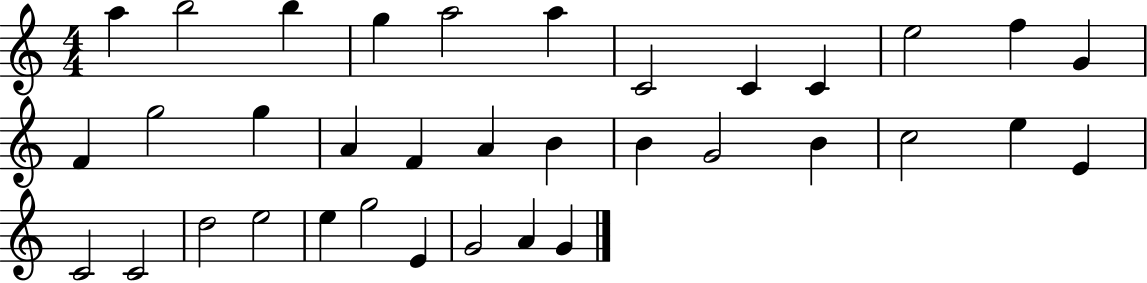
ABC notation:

X:1
T:
M:4/4
L:1/8
K:C
a2 b4 b2 | g2 a4 a2 | C4 C2 C2 | e4 f2 G2 |
F2 g4 g2 | A2 F2 A2 B2 | B2 G4 B2 | c4 e2 E2 |
C4 C4 | d4 e4 | e2 g4 E2 | G4 A2 G2 |]